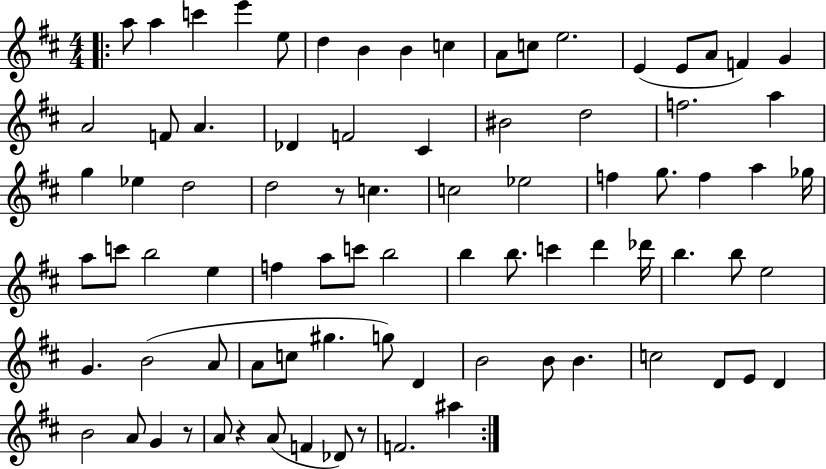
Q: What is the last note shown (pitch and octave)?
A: A#5